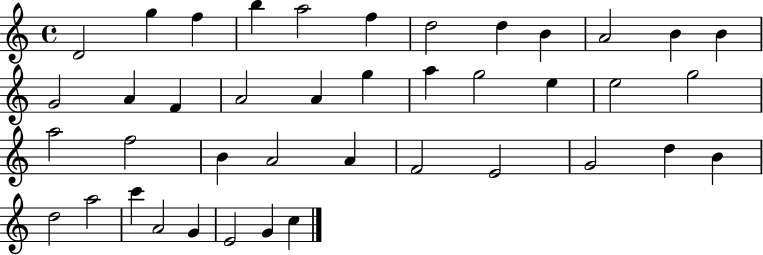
D4/h G5/q F5/q B5/q A5/h F5/q D5/h D5/q B4/q A4/h B4/q B4/q G4/h A4/q F4/q A4/h A4/q G5/q A5/q G5/h E5/q E5/h G5/h A5/h F5/h B4/q A4/h A4/q F4/h E4/h G4/h D5/q B4/q D5/h A5/h C6/q A4/h G4/q E4/h G4/q C5/q